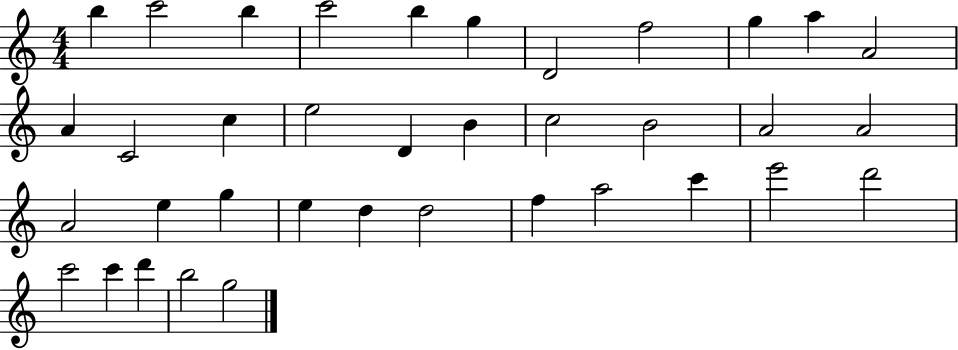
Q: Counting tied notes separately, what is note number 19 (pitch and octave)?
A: B4